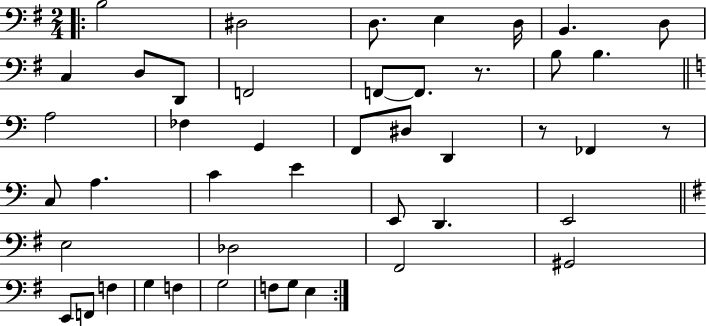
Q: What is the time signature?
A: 2/4